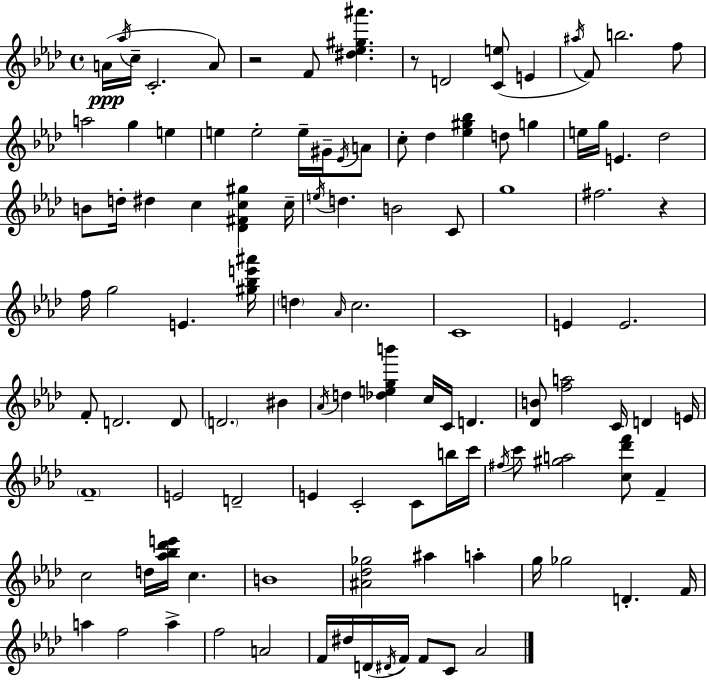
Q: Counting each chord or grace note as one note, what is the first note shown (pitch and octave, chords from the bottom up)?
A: A4